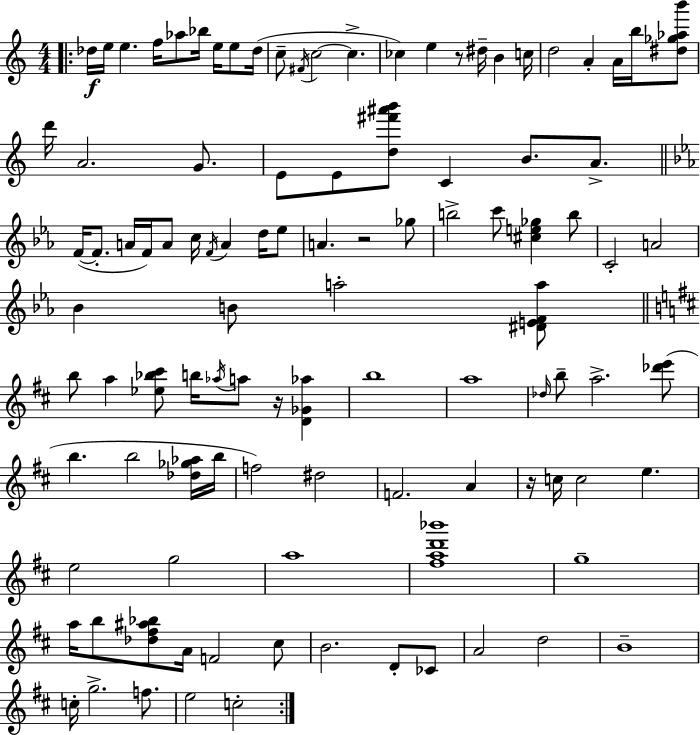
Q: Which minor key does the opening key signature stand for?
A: A minor